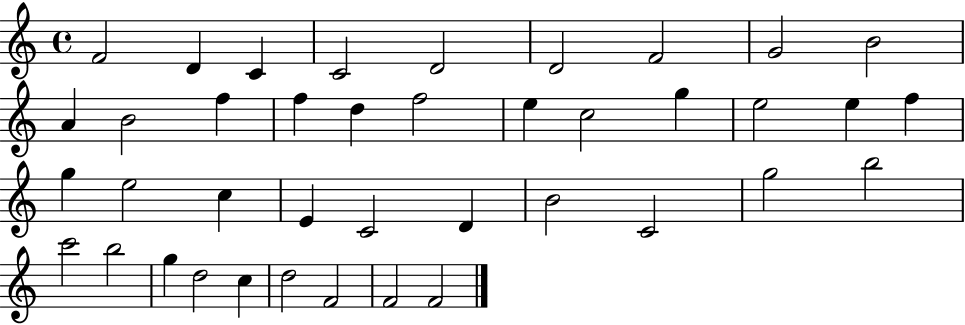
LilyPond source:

{
  \clef treble
  \time 4/4
  \defaultTimeSignature
  \key c \major
  f'2 d'4 c'4 | c'2 d'2 | d'2 f'2 | g'2 b'2 | \break a'4 b'2 f''4 | f''4 d''4 f''2 | e''4 c''2 g''4 | e''2 e''4 f''4 | \break g''4 e''2 c''4 | e'4 c'2 d'4 | b'2 c'2 | g''2 b''2 | \break c'''2 b''2 | g''4 d''2 c''4 | d''2 f'2 | f'2 f'2 | \break \bar "|."
}